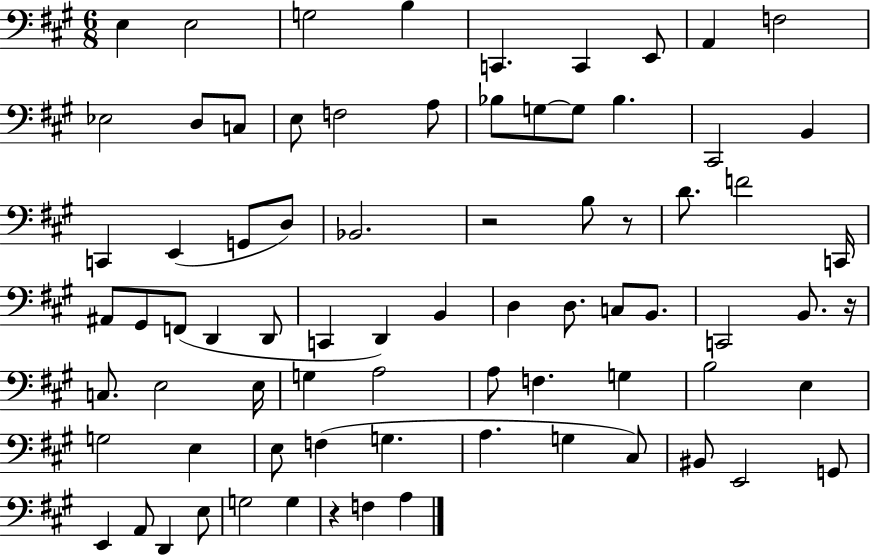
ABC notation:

X:1
T:
M:6/8
L:1/8
K:A clef=bass
E,2 E,4 | =G,4 B,2 | =C,,3 =C,,2 E,, | A,,2 =F,4 |
_E,4 D, =C, | E, =F,4 A, | _B, =G,- =G, _B,3 | C,,4 B,,2 |
=C,,2 (E,,2 =G,, D,) | _B,,6 | z4 B, z | D3/2 =F4 =C,,/2 |
^A,, G,, (=F,, D,,2 D,, | =C,,2 D,,2) B,,2 | D,2 D,3/2 =C, B,,3/2 | =C,,4 B,,3/2 z/2 |
=C,3/2 E,4 E,/2 | =G,2 A,4 | A, =F,3 =G,2 | B,4 E,2 |
=G,4 E,2 | E, (=F,2 =G,3 | A,3 =G,2 C,) | ^B,, E,,4 =G,, |
E,,2 A,, D,,2 E, | =G,4 =G,2 | z2 =F,2 A,2 |]